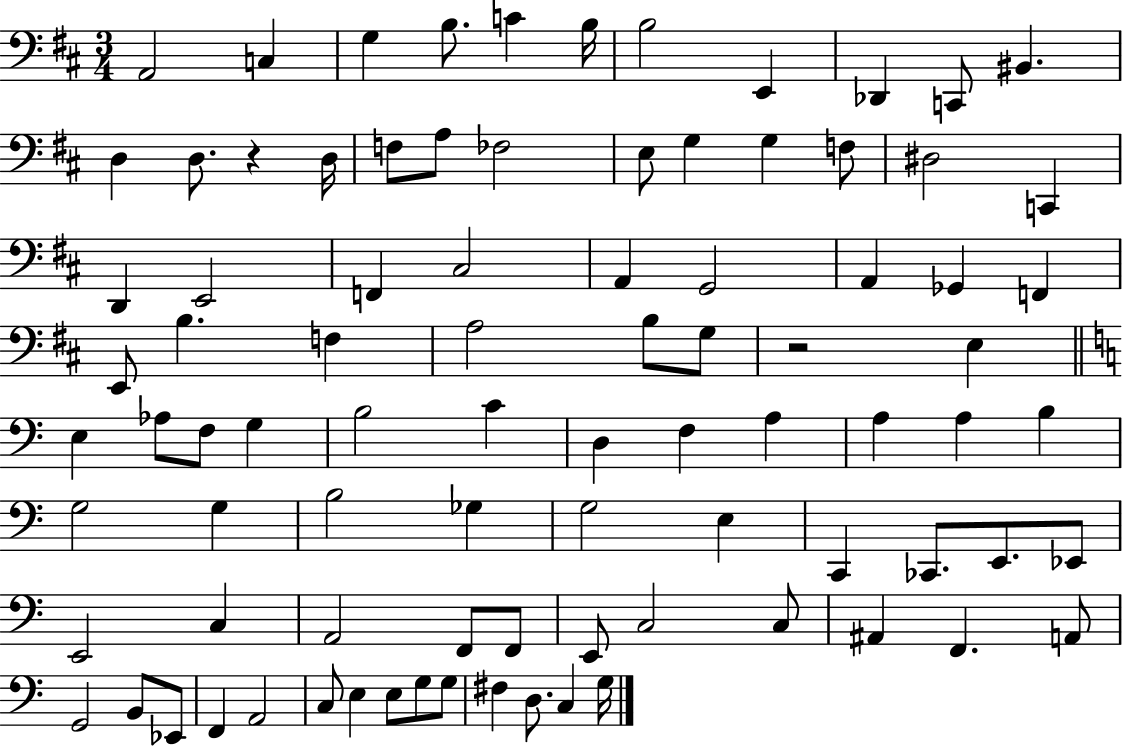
X:1
T:
M:3/4
L:1/8
K:D clef=bass
A,,4 =C,2 | G,2 B,3/2 =C2 B,/2 | B,4 E,,2 | _D,,2 =C,, ^B,,3 |
D,2 D,3/2 z2 D,/2 | =F, A, _F,4 | E, G,2 G,2 =F, | ^D,4 =C,,2 |
D,,2 E,,4 | =F,,2 C,4 | A,,2 G,,4 | A,,2 _G,,2 =F,,2 |
E,, B,3 =F,2 | A,4 B, G, | z4 E,2 ||
K:Am clef=bass
E,2 _A, F, G,2 | B,4 C2 | D,2 F,2 A,2 | A,2 A,2 B,2 |
G,4 G,2 | B,4 _G,2 | G,4 E,2 | C,,2 _C,,3/2 E,,3/2 _E,, |
E,,4 C,2 | A,,4 F,, F,, | E,, C,4 C, | ^A,,2 F,,3 =A,, |
G,,4 B,, _E,, | F,,2 A,,4 | C, E,2 E, G, G, | ^F,2 D,3/2 C,2 G,/2 |]